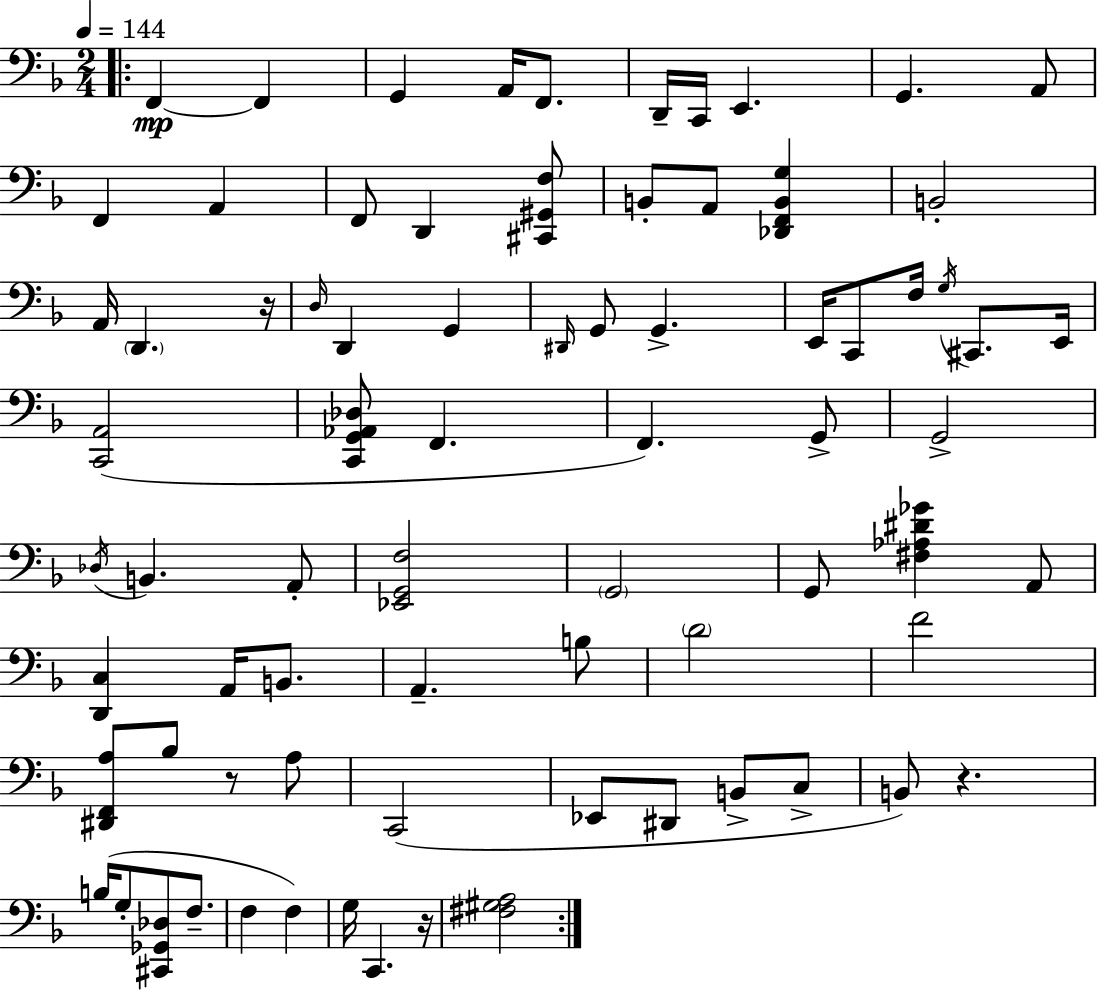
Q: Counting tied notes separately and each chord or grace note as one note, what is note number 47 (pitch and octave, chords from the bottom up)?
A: A2